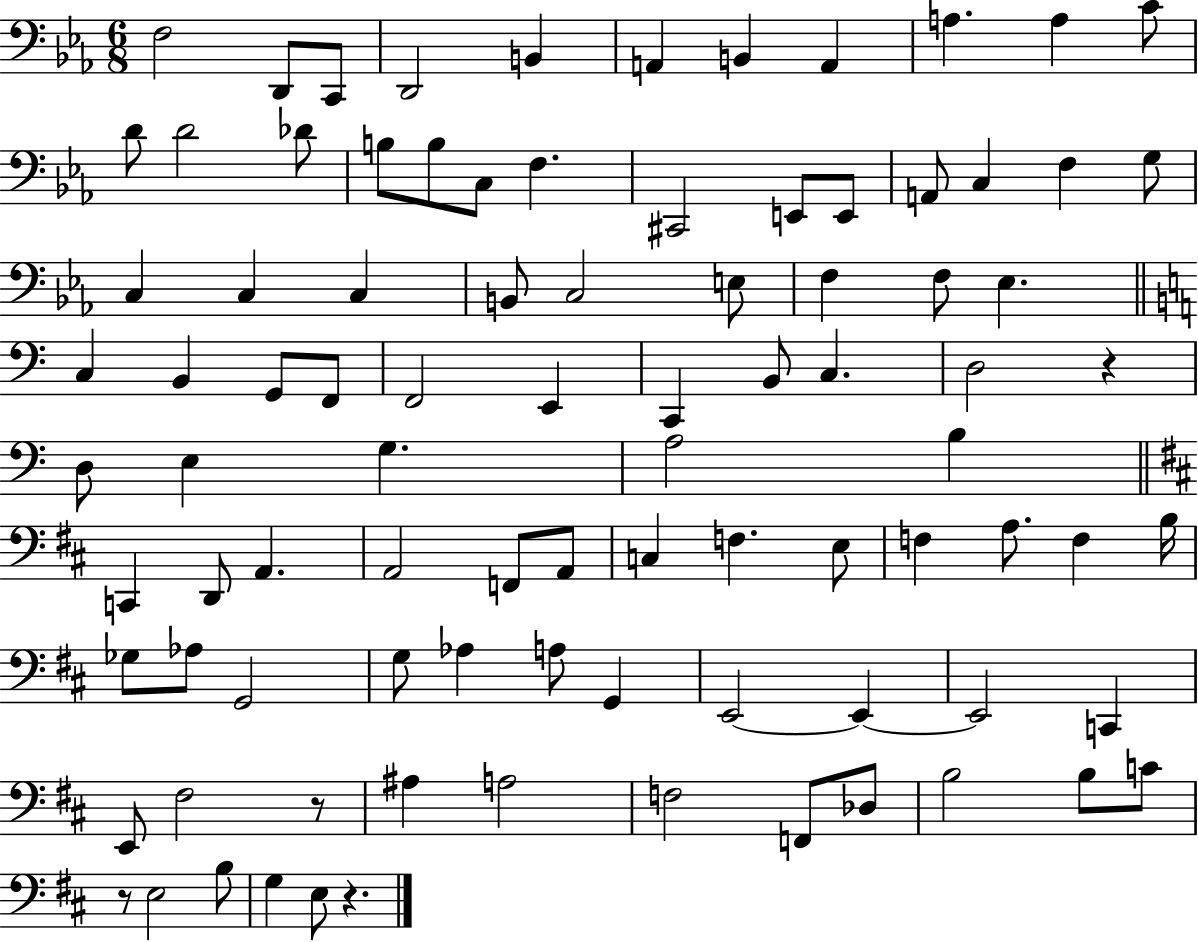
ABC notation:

X:1
T:
M:6/8
L:1/8
K:Eb clef=bass
F,4 D,, C,, | D,,4 =B,,2 | =A,,2 =B,,2 =A,,2 | =A,3 =A,2 C |
D D4 _D | =B, =B, C, F,3 | ^C,,4 =E,, =E,, | =A,, C,2 F,2 G, |
C,2 C,2 C,2 | =B,, C,4 =E, | F,2 F, E,3 ||
K:C clef=bass
C,2 B,,2 G,, F,, | F,,4 E,,2 | C,,2 B,, C,3 | D,4 z2 |
D, E,2 G,3 | A,4 B,2 ||
K:D clef=bass
=C,,2 D,, A,,3 | A,,4 =F,, A,, | =C,2 =F,3 E, | =F,2 A,3/2 =F,2 B,/2 |
_G, _A, =G,,4 | G, _A,2 =A, G,,2 | E,,4- E,,2- | E,,4 =C,,2 |
E,, F,4 z | ^A,2 =A,4 | =F,4 =F,, _D, | B,4 B, =C |
z E,4 B, | G,2 E, z3 |]